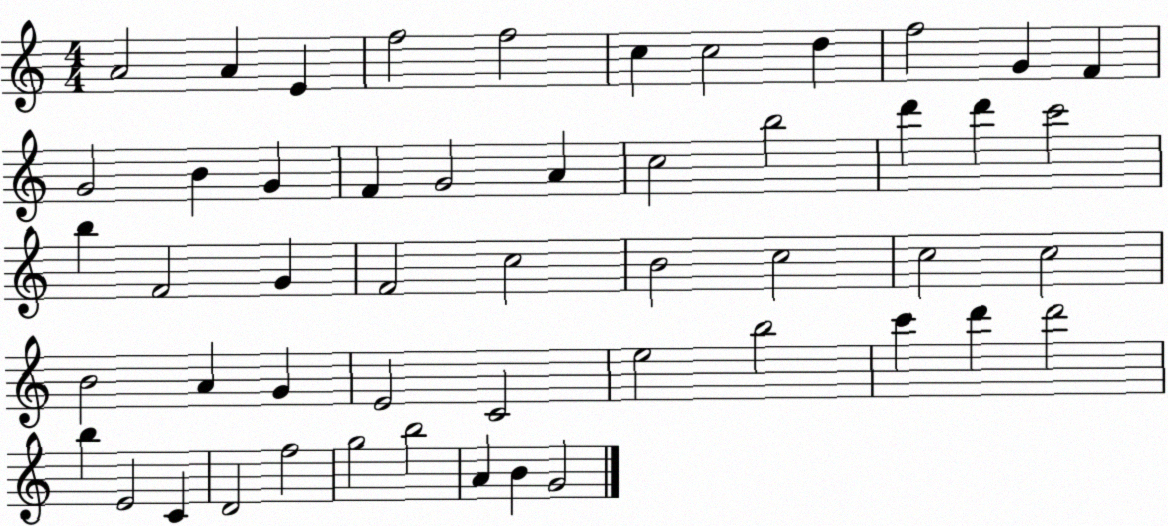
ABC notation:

X:1
T:
M:4/4
L:1/8
K:C
A4 A2 E2 | f4 f4 | c2 c4 d2 | f4 G2 F2 |
G4 B2 G2 | F2 G4 A2 | c4 b4 | d'2 d'2 c'4 |
b2 F4 G2 | F4 c4 | B4 c4 | c4 c4 |
B4 A2 G2 | E4 C4 | e4 b4 | c'2 d'2 d'4 |
b2 E4 C2 | D4 f4 | g4 b4 | A2 B2 G4 |]